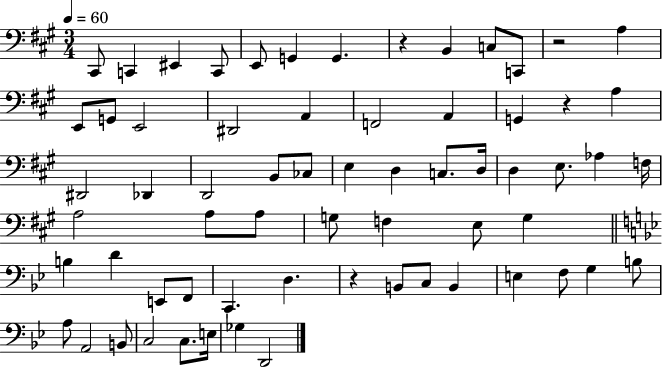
X:1
T:
M:3/4
L:1/8
Q:1/4=60
K:A clef=bass
C,, =C,,2 ^E,,2 =C,, | E,, =G,,2 =G,,3 | z2 B,,2 =C, =C,, | z4 A,2 |
E,, =G,, E,,4 | ^D,,4 A,,2 | =F,,4 A,,2 | =G,,2 z2 A,2 |
^D,,4 _D,,2 | D,,4 B,, _C, | E,2 D,2 =C,3/2 D,/2 | D,2 E,3/2 _A,2 =F,/2 |
A,4 A, A, | =G, =F,2 E, =G,2 ||
K:Gm clef=bass
=B,2 D2 =E,, F,, | C,,3 D,3 | z2 =B,, C, =B,,2 | =E,2 F, G,2 =B, |
A, A,,4 =B,, | C,4 C,3/2 =E,/2 | _G,2 D,,4 |]